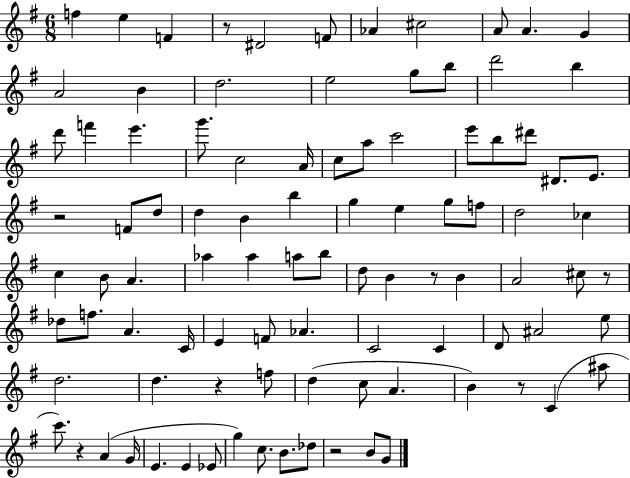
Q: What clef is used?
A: treble